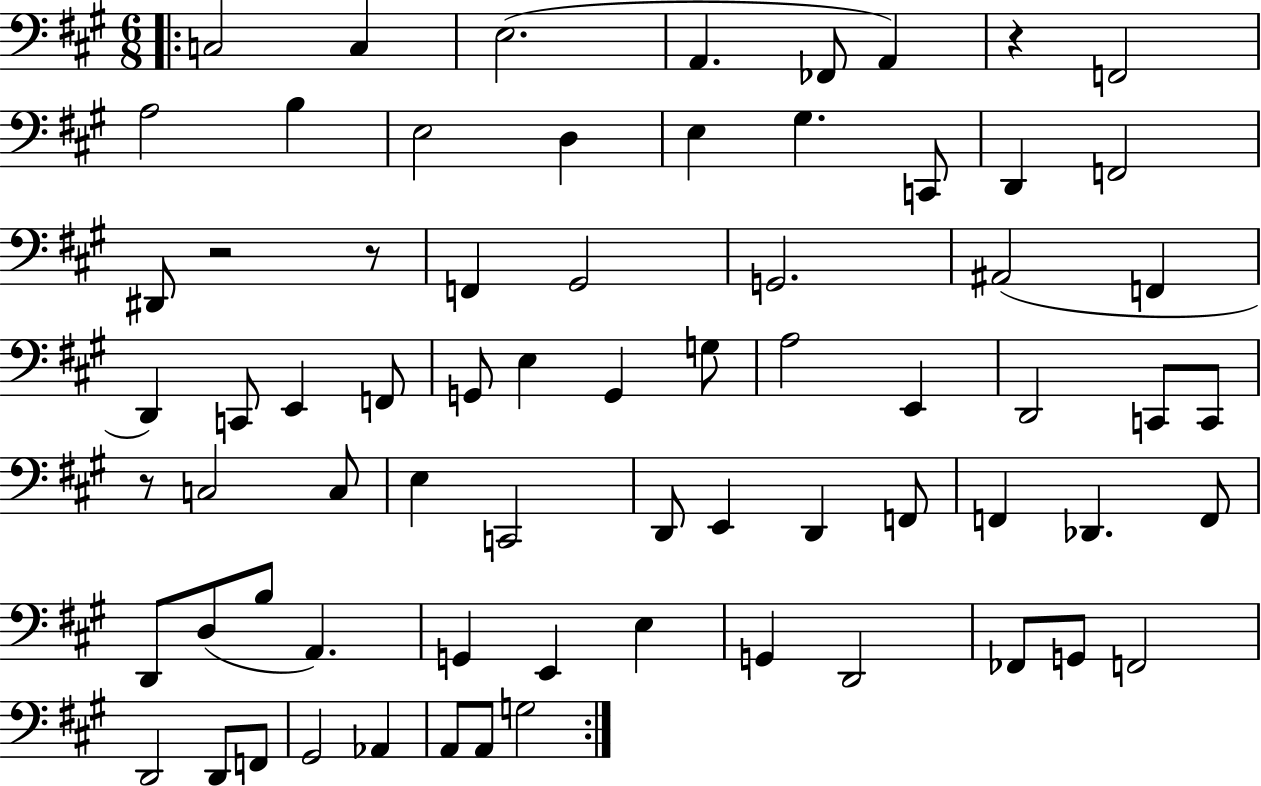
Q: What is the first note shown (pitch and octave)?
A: C3